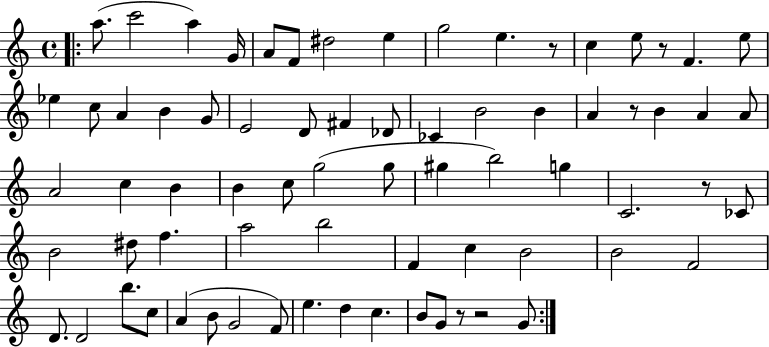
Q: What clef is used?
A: treble